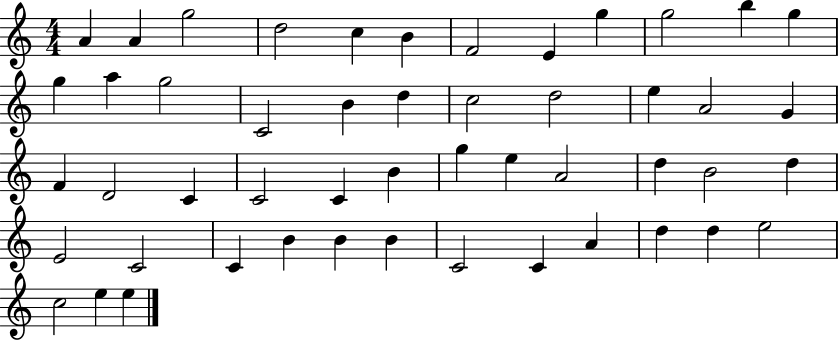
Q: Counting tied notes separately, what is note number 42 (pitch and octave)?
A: C4